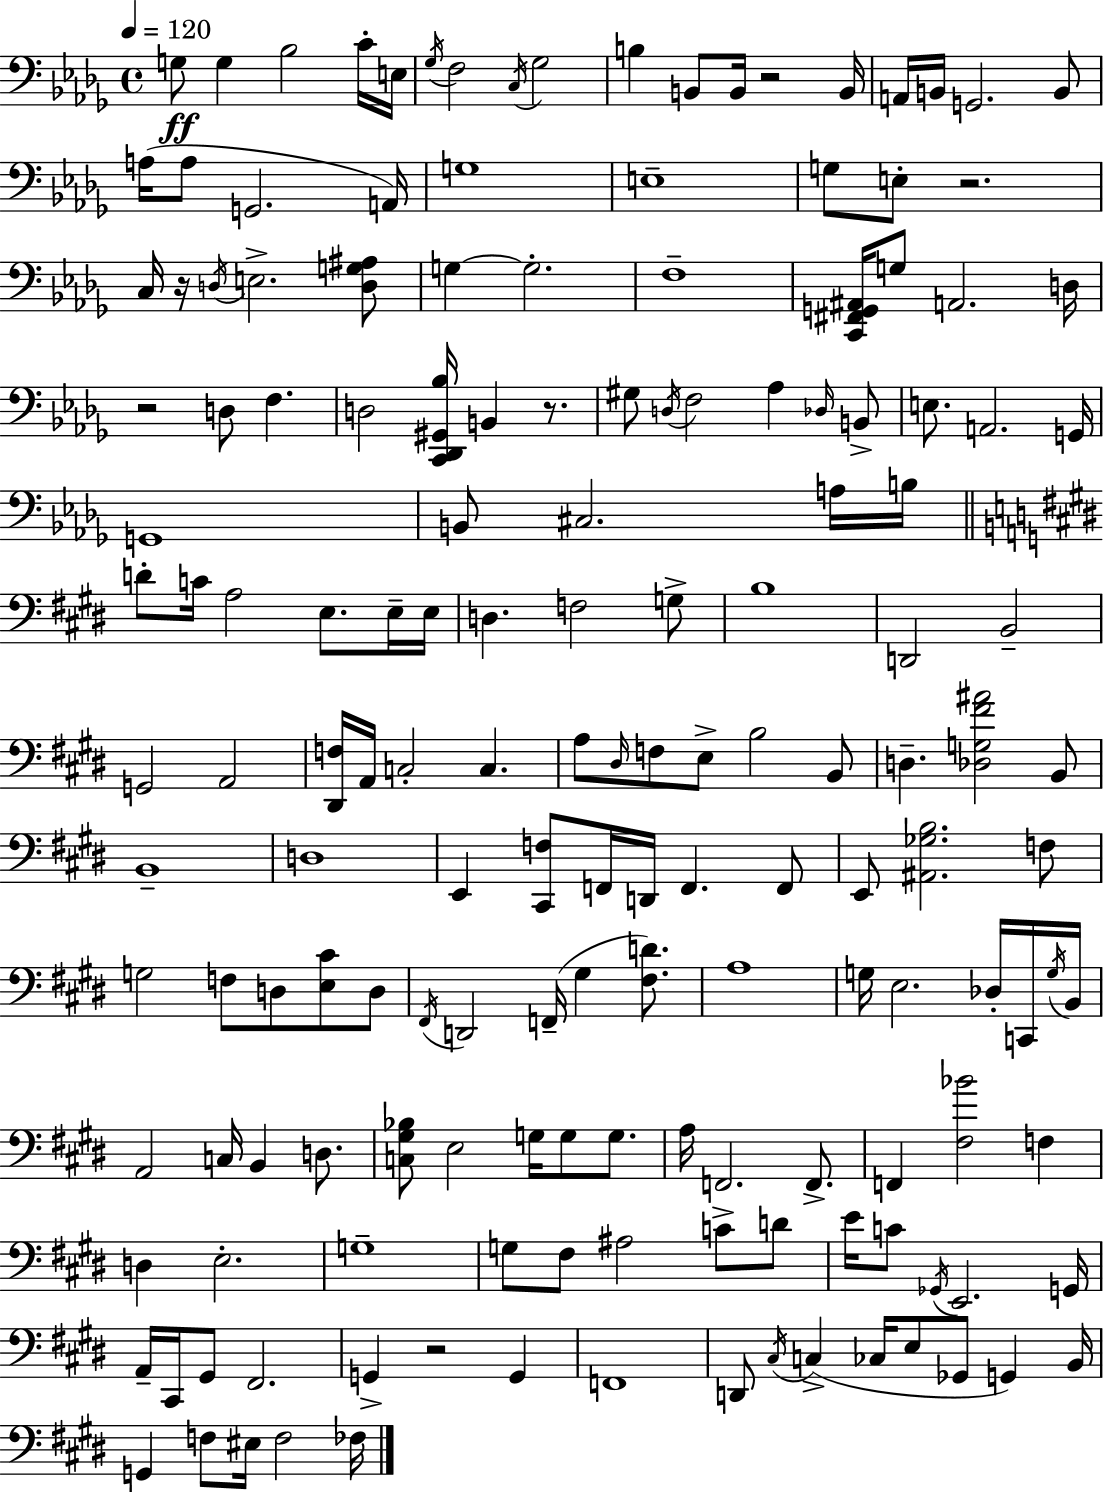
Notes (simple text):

G3/e G3/q Bb3/h C4/s E3/s {Gb3/s} F3/h {C3/s} Gb3/h B3/q B2/e B2/s R/h B2/s A2/s B2/s G2/h. B2/e A3/s A3/e G2/h. A2/s G3/w E3/w G3/e E3/e R/h. C3/s R/s {D3/s} E3/h. [D3,G3,A#3]/e G3/q G3/h. F3/w [C2,F#2,G2,A#2]/s G3/e A2/h. D3/s R/h D3/e F3/q. D3/h [C2,Db2,G#2,Bb3]/s B2/q R/e. G#3/e {D3/s} F3/h Ab3/q {Db3/s} B2/e E3/e. A2/h. G2/s G2/w B2/e C#3/h. A3/s B3/s D4/e C4/s A3/h E3/e. E3/s E3/s D3/q. F3/h G3/e B3/w D2/h B2/h G2/h A2/h [D#2,F3]/s A2/s C3/h C3/q. A3/e {D#3/s} F3/e E3/e B3/h B2/e D3/q. [Db3,G3,F#4,A#4]/h B2/e B2/w D3/w E2/q [C#2,F3]/e F2/s D2/s F2/q. F2/e E2/e [A#2,Gb3,B3]/h. F3/e G3/h F3/e D3/e [E3,C#4]/e D3/e {F#2/s} D2/h F2/s G#3/q [F#3,D4]/e. A3/w G3/s E3/h. Db3/s C2/s {G3/s} B2/s A2/h C3/s B2/q D3/e. [C3,G#3,Bb3]/e E3/h G3/s G3/e G3/e. A3/s F2/h. F2/e. F2/q [F#3,Bb4]/h F3/q D3/q E3/h. G3/w G3/e F#3/e A#3/h C4/e D4/e E4/s C4/e {Gb2/s} E2/h. G2/s A2/s C#2/s G#2/e F#2/h. G2/q R/h G2/q F2/w D2/e {C#3/s} C3/q Cb3/s E3/e Gb2/e G2/q B2/s G2/q F3/e E#3/s F3/h Fb3/s